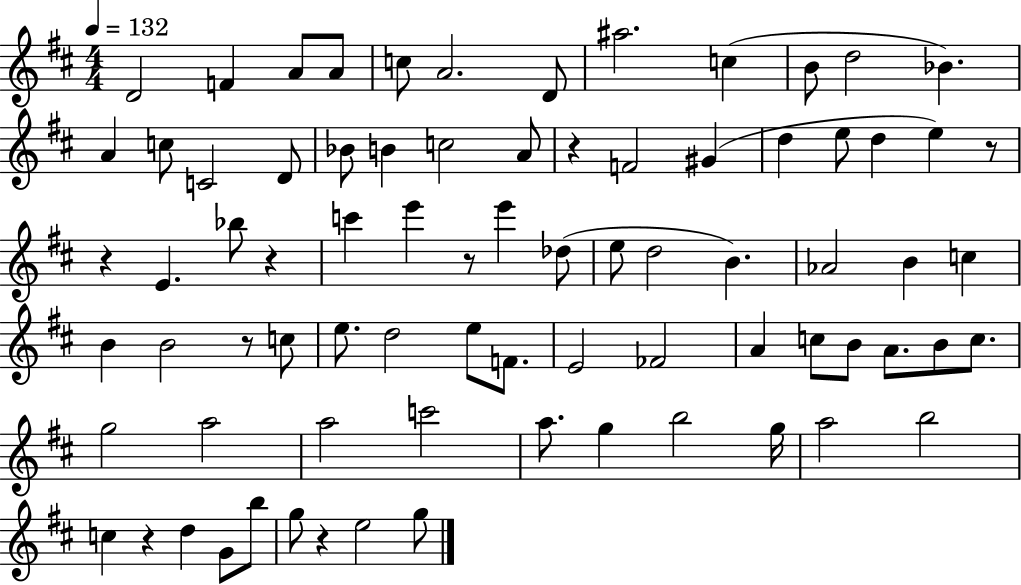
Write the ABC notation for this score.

X:1
T:
M:4/4
L:1/8
Q:1/4=132
K:D
D4 =F2 A A | =c A6 D | ^a6 (=c2 | B d4 _B3) |
A2 =c =C4 D | _B =B2 =c4 A | z2 =F4 (^G2 | d2 e d2 e2) z |
z2 E3 _b z2 | =c'2 e'2 z e'2 (_d | e d4 B3) | _A4 B2 =c2 |
B2 B4 z =c | e3/2 d4 e =F3/2 | E4 _F4 | A2 =c B A3/2 B =c3/2 |
g4 a4 | a4 =c'4 | a3/2 g2 b4 g/2 | a4 b4 |
=c2 z2 d2 G b | g z2 e4 g |]